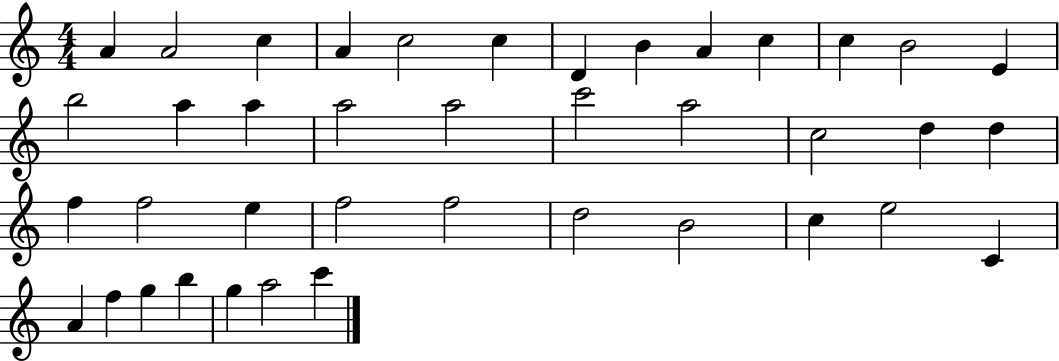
A4/q A4/h C5/q A4/q C5/h C5/q D4/q B4/q A4/q C5/q C5/q B4/h E4/q B5/h A5/q A5/q A5/h A5/h C6/h A5/h C5/h D5/q D5/q F5/q F5/h E5/q F5/h F5/h D5/h B4/h C5/q E5/h C4/q A4/q F5/q G5/q B5/q G5/q A5/h C6/q